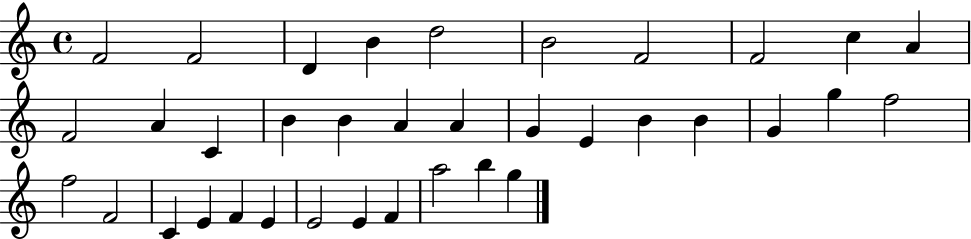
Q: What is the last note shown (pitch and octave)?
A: G5